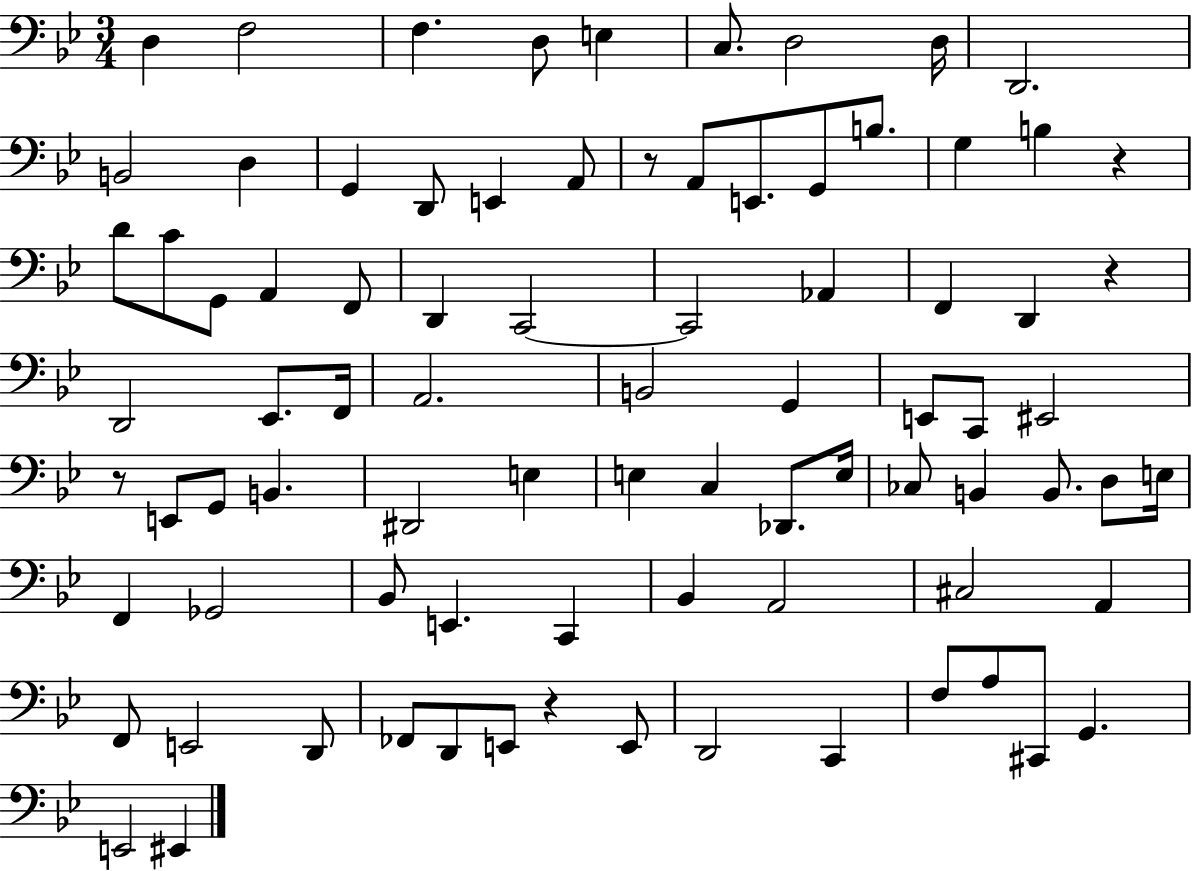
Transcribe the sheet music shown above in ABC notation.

X:1
T:
M:3/4
L:1/8
K:Bb clef=bass
D,2 F,4 | F,3 D, =E,2 | C,3/2 D,4 D,/2 | D,,6 |
=B,,4 D,2 | G,,2 D,, =E,,2 A,, | z A,, =E,,3/2 G,, =B,3/2 | G,2 =B,2 z2 |
D C G,, A,,2 F,, | D,,2 C,,4- | C,,4 _A,,2 | F,,2 D,,2 z2 |
D,,4 E,,3/2 F,,/2 | A,,6 | =B,,4 G,,2 | =E,, C,, ^E,,4 |
z =E,, G,, =B,,3 | ^D,,4 =E,2 | =E,2 C,2 _D,,3/2 =E,/2 | _C, =B,,2 =B,,3/2 D, =E,/2 |
F,,2 _G,,4 | B,, =E,,3 C,,2 | B,,2 A,,4 | ^C,4 A,,2 |
F,, =E,,4 D,, | _F,, D,, =E,, z2 =E,, | D,,4 C,,2 | F, A, ^C,, G,,3 |
=E,,4 ^E,,2 |]